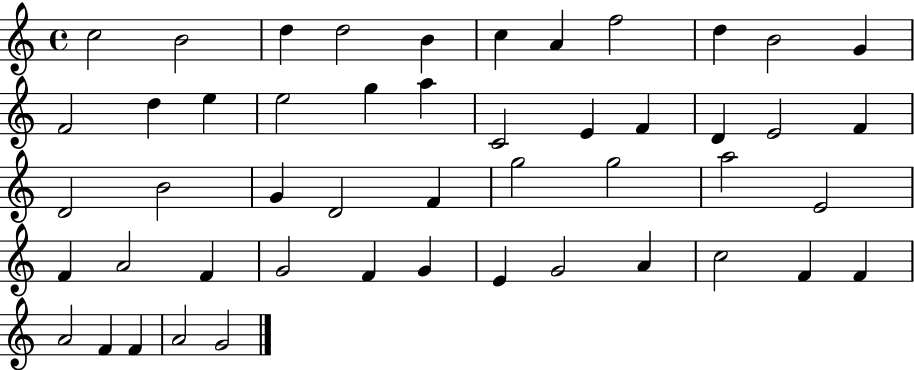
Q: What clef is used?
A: treble